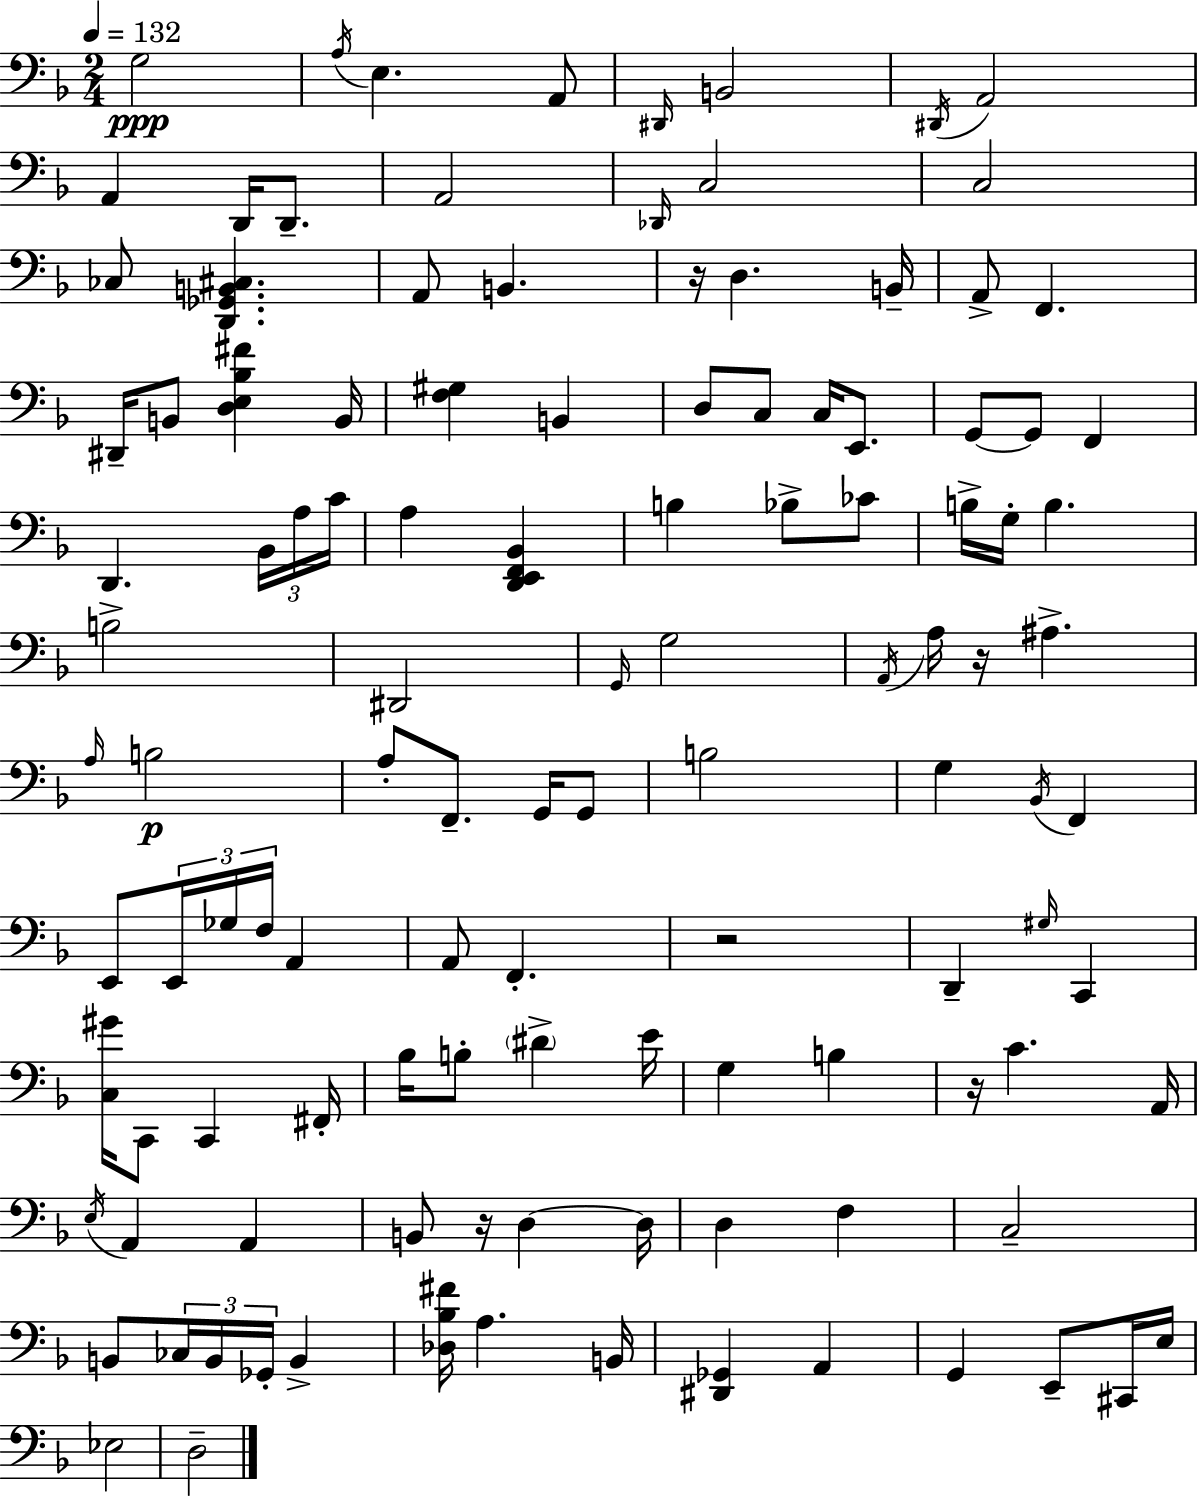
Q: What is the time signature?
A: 2/4